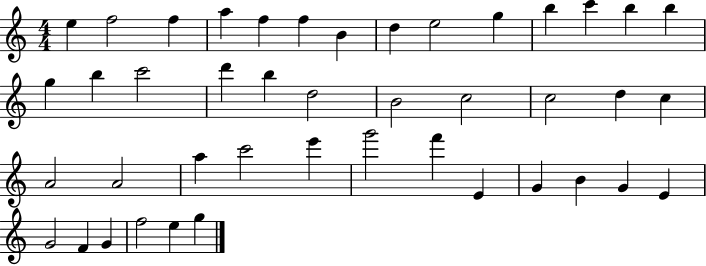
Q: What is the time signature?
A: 4/4